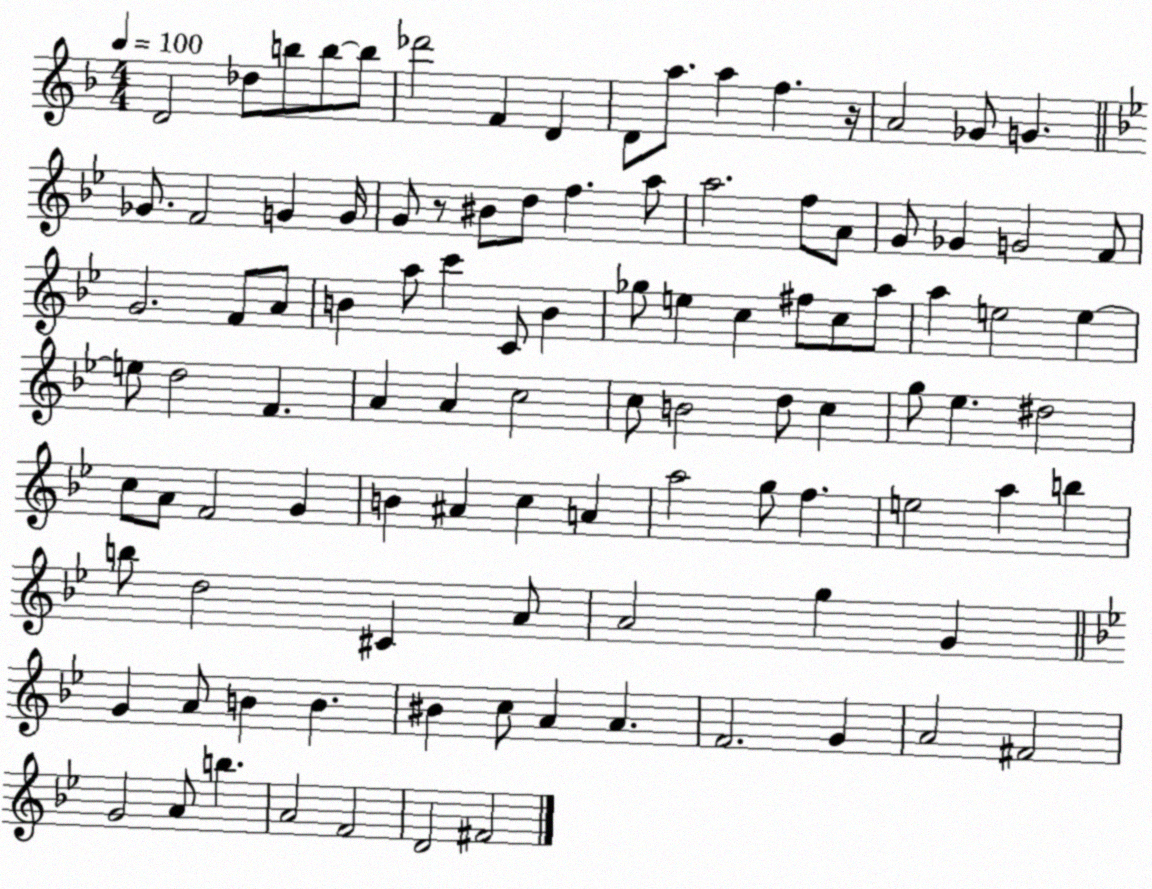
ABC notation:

X:1
T:
M:4/4
L:1/8
Q:1/4=100
K:F
D4 _d =b =b- =b | _d'4 F2 =D2 | D a3/2 a2 f3 z/2 | A4 _G =G3 ||
K:Gm
_G3/2 F4 =G2 =G/2 | G z ^B d f3 a | a6 f A | G _G2 =G4 F |
G6 F A | =B2 a c'2 C =B2 | _g =e2 c2 ^f c a | a2 =e4 =e2- |
=e d4 F3 | A2 A2 c4 | c =B4 d c2 | g e3 ^d4 |
c A F4 G2 | =B2 ^A2 c2 =A2 | a4 g f3 | =e4 a2 =b2 |
=b d4 ^C2 A | A4 g2 G2 ||
K:Bb
G2 A =B2 =B3 | ^B2 c A2 A3 | F6 G2 | A4 ^F4 |
G4 A =b3 | A4 F4 | D4 ^F4 |]